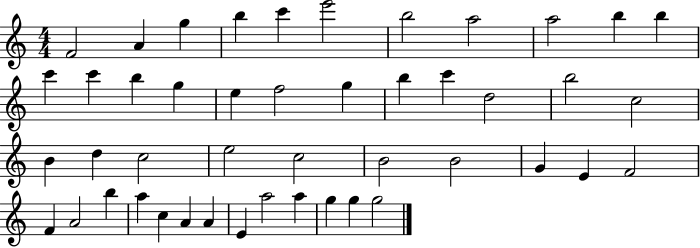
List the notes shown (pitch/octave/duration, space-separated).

F4/h A4/q G5/q B5/q C6/q E6/h B5/h A5/h A5/h B5/q B5/q C6/q C6/q B5/q G5/q E5/q F5/h G5/q B5/q C6/q D5/h B5/h C5/h B4/q D5/q C5/h E5/h C5/h B4/h B4/h G4/q E4/q F4/h F4/q A4/h B5/q A5/q C5/q A4/q A4/q E4/q A5/h A5/q G5/q G5/q G5/h